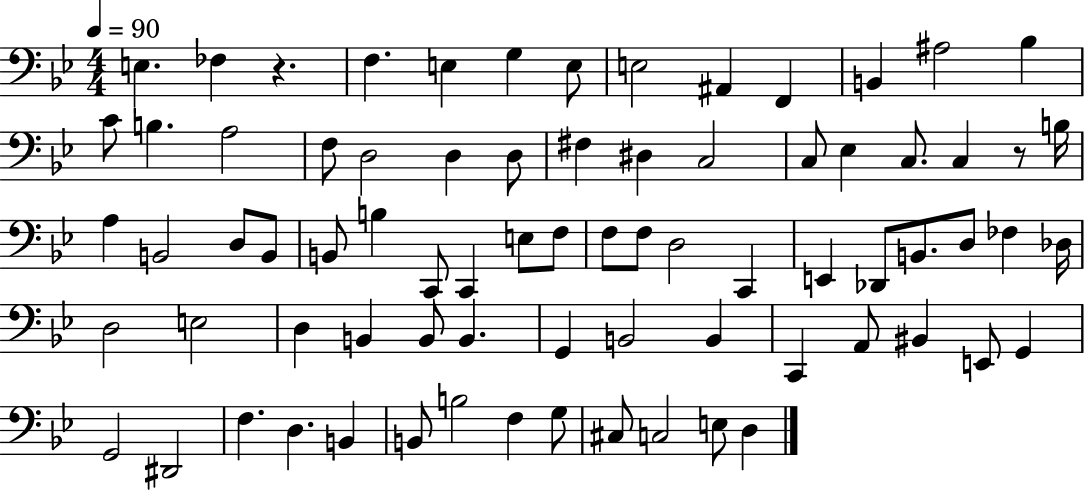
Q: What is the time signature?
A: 4/4